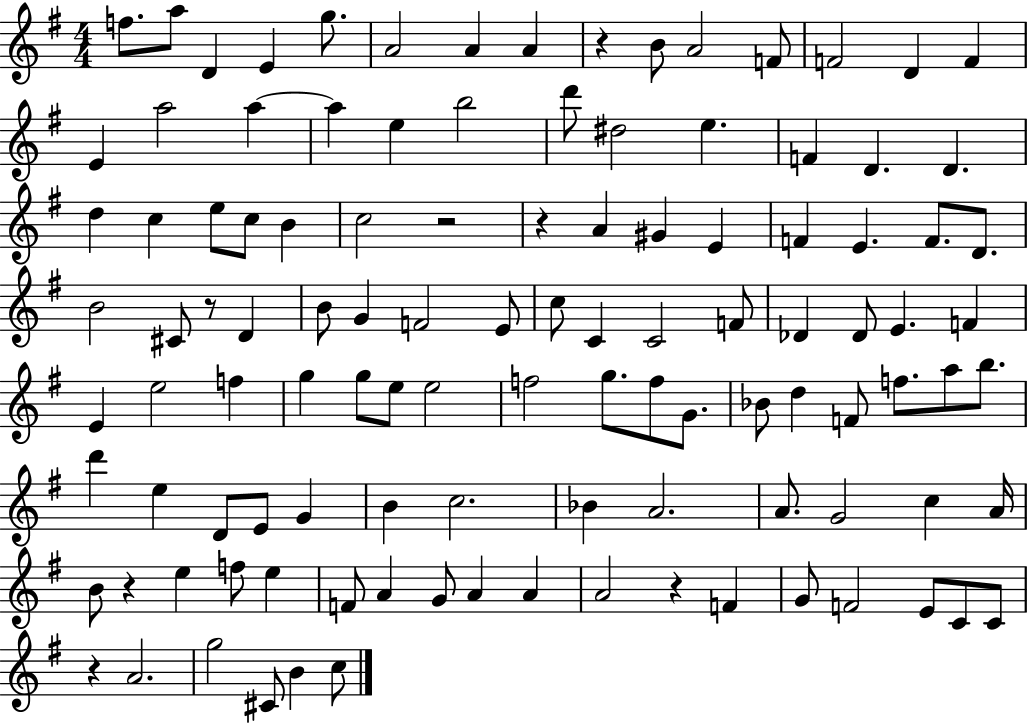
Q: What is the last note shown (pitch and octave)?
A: C5